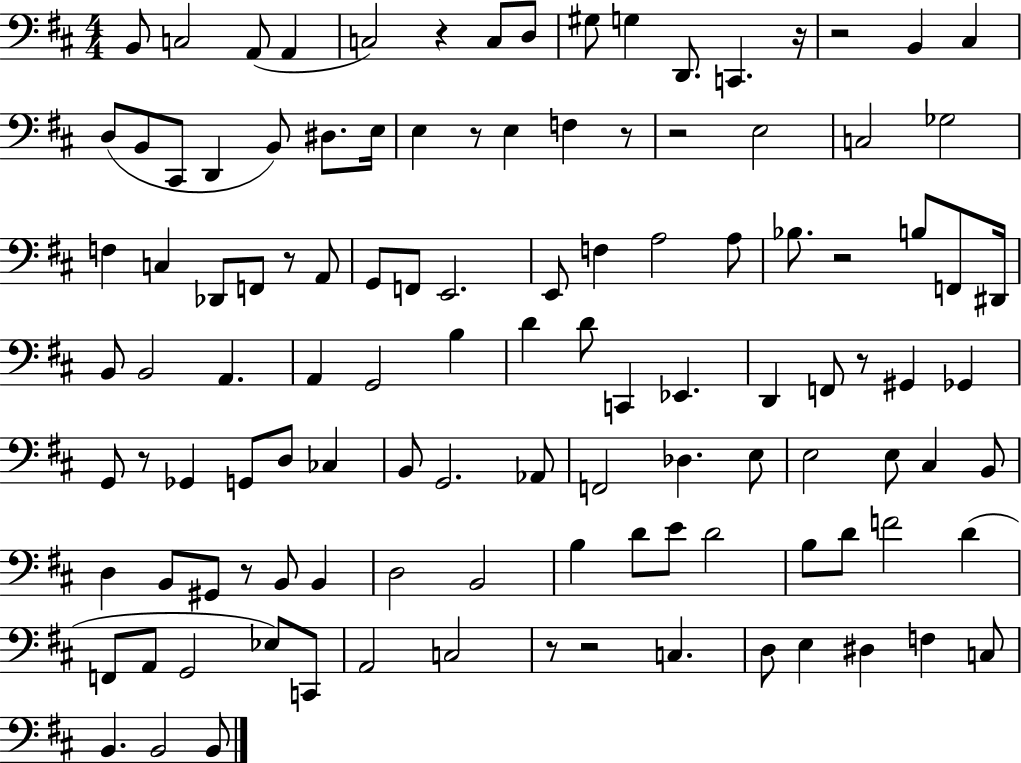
{
  \clef bass
  \numericTimeSignature
  \time 4/4
  \key d \major
  b,8 c2 a,8( a,4 | c2) r4 c8 d8 | gis8 g4 d,8. c,4. r16 | r2 b,4 cis4 | \break d8( b,8 cis,8 d,4 b,8) dis8. e16 | e4 r8 e4 f4 r8 | r2 e2 | c2 ges2 | \break f4 c4 des,8 f,8 r8 a,8 | g,8 f,8 e,2. | e,8 f4 a2 a8 | bes8. r2 b8 f,8 dis,16 | \break b,8 b,2 a,4. | a,4 g,2 b4 | d'4 d'8 c,4 ees,4. | d,4 f,8 r8 gis,4 ges,4 | \break g,8 r8 ges,4 g,8 d8 ces4 | b,8 g,2. aes,8 | f,2 des4. e8 | e2 e8 cis4 b,8 | \break d4 b,8 gis,8 r8 b,8 b,4 | d2 b,2 | b4 d'8 e'8 d'2 | b8 d'8 f'2 d'4( | \break f,8 a,8 g,2 ees8) c,8 | a,2 c2 | r8 r2 c4. | d8 e4 dis4 f4 c8 | \break b,4. b,2 b,8 | \bar "|."
}